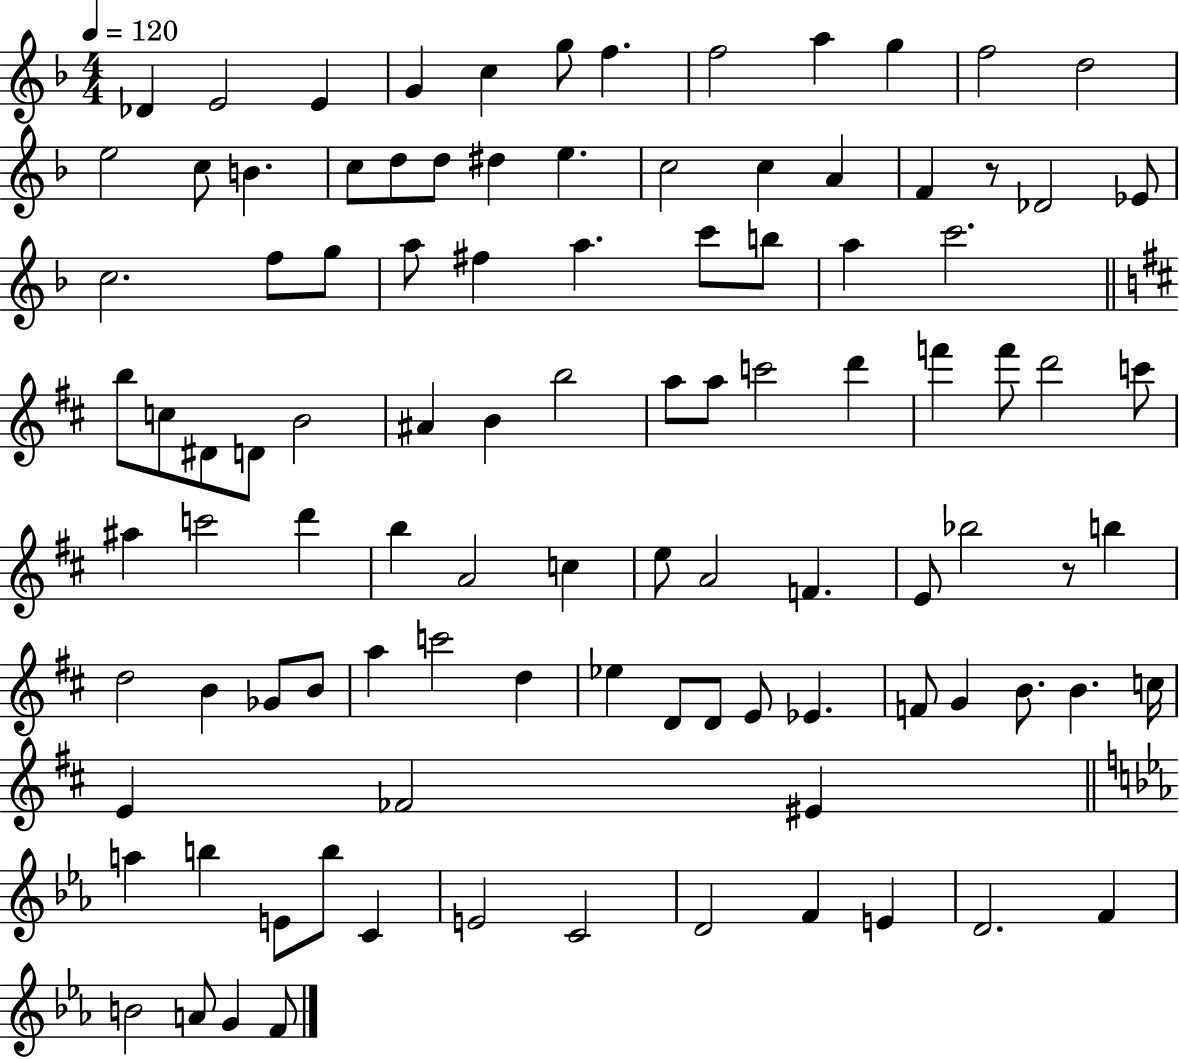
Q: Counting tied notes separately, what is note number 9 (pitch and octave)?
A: A5